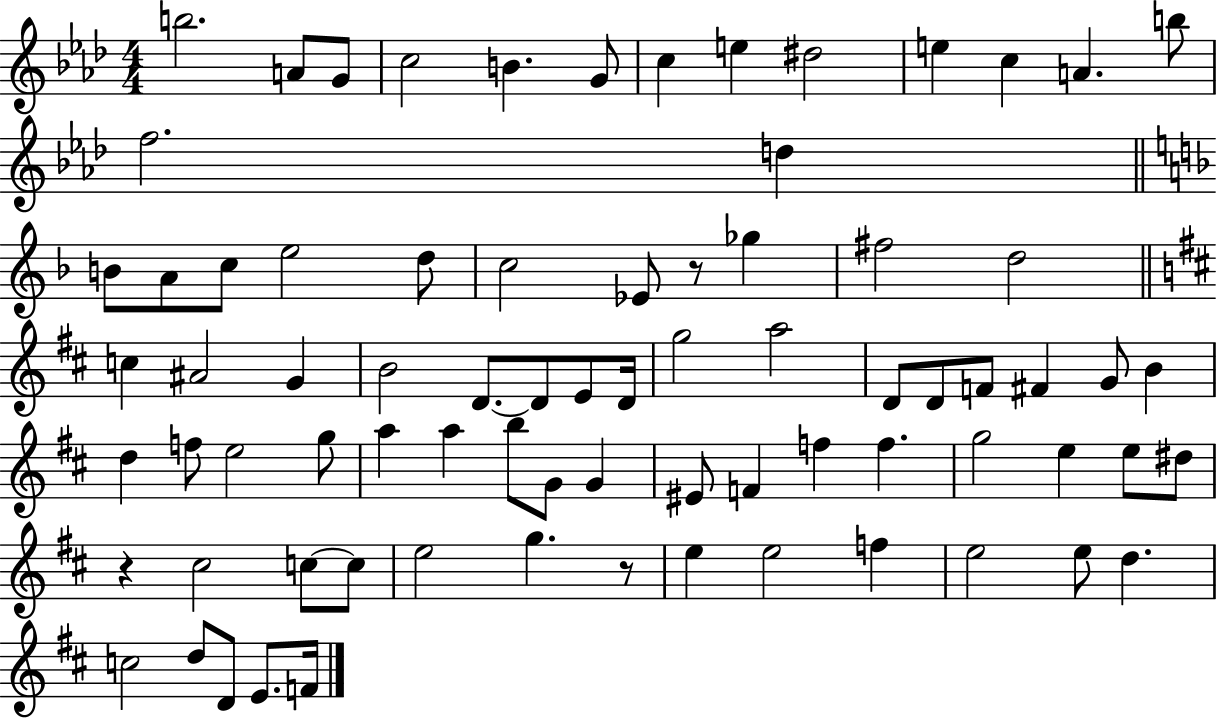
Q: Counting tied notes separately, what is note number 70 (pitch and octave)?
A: C5